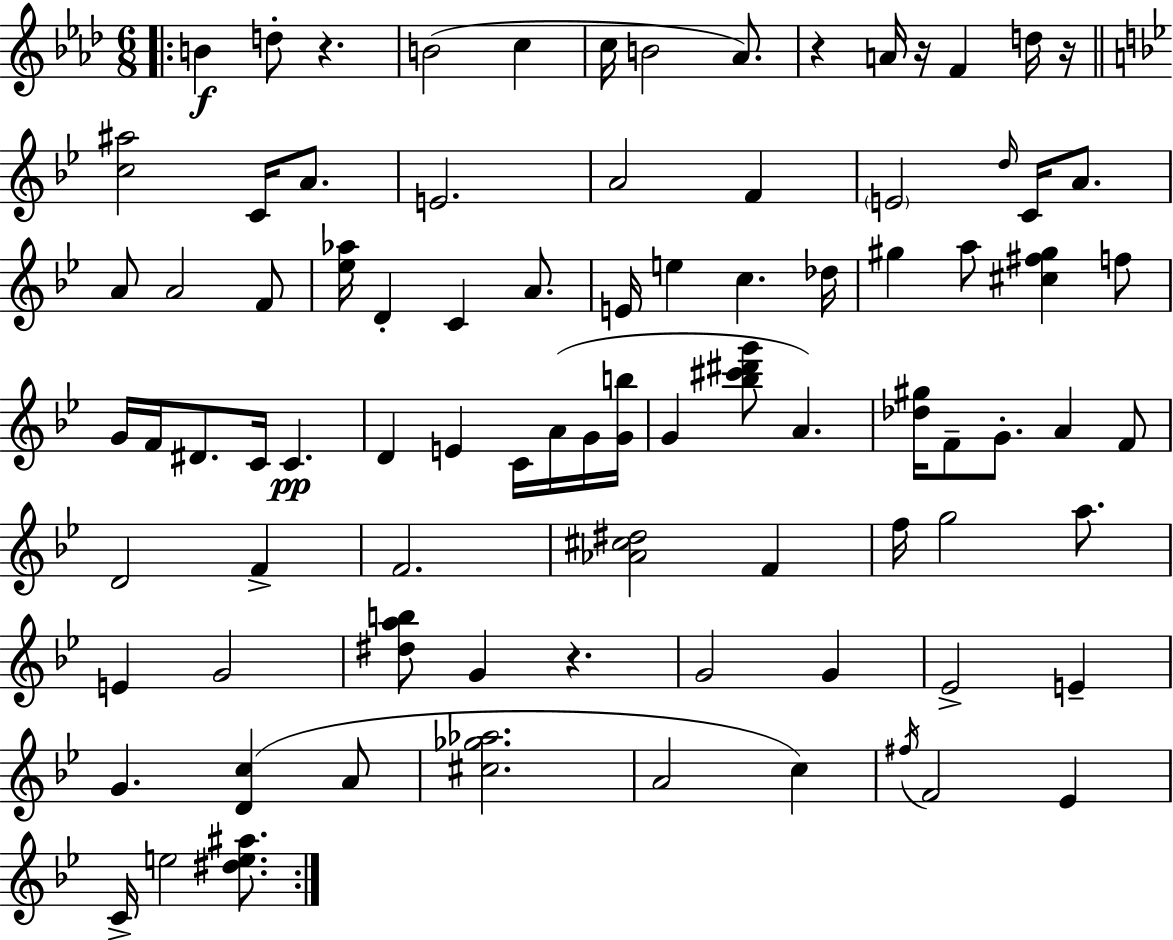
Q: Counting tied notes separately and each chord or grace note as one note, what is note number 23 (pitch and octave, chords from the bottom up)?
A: F4